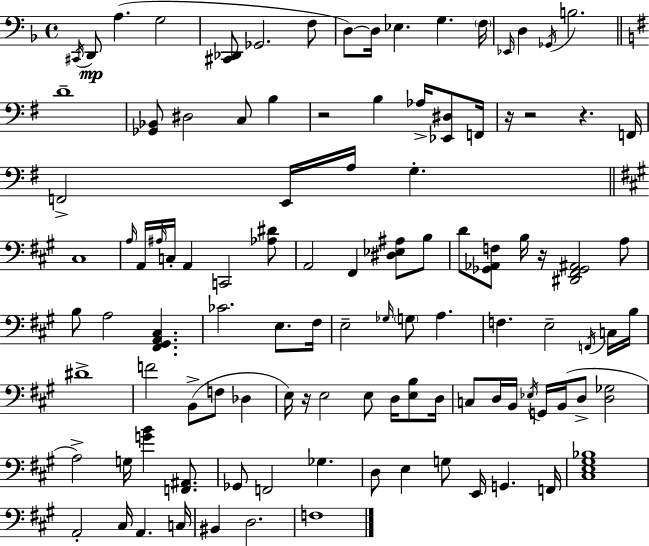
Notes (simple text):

{C#2/s} D2/e A3/q. G3/h [C#2,Db2]/e Gb2/h. F3/e D3/e D3/s Eb3/q. G3/q. F3/s {Eb2/s} D3/q {Gb2/s} B3/h. D4/w [Gb2,Bb2]/e D#3/h C3/e B3/q R/h B3/q Ab3/s [Eb2,D#3]/e F2/s R/s R/h R/q. F2/s F2/h E2/s A3/s G3/q. C#3/w {A3/s} A2/s {A#3/s} C3/s A2/q C2/h [Ab3,D#4]/e A2/h F#2/q [D#3,Eb3,A#3]/e B3/e D4/e [Gb2,Ab2,F3]/e B3/s R/s [D#2,F#2,Gb2,A#2]/h A3/e B3/e A3/h [F#2,G#2,A2,C#3]/q. Cb4/h. E3/e. F#3/s E3/h {Gb3/s} G3/e A3/q. F3/q. E3/h {F2/s} C3/s B3/s D#4/w F4/h B2/e F3/e Db3/q E3/s R/s E3/h E3/e D3/s [E3,B3]/e D3/s C3/e D3/s B2/s {Eb3/s} G2/s B2/s D3/e [D3,Gb3]/h A3/h G3/s [G4,B4]/q [F2,A#2]/e. Gb2/e F2/h Gb3/q. D3/e E3/q G3/e E2/s G2/q. F2/s [C#3,E3,G#3,Bb3]/w A2/h C#3/s A2/q. C3/s B#2/q D3/h. F3/w